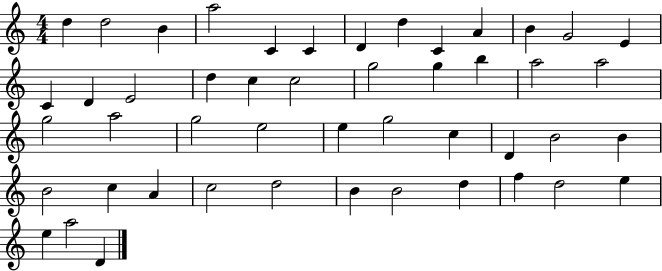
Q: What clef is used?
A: treble